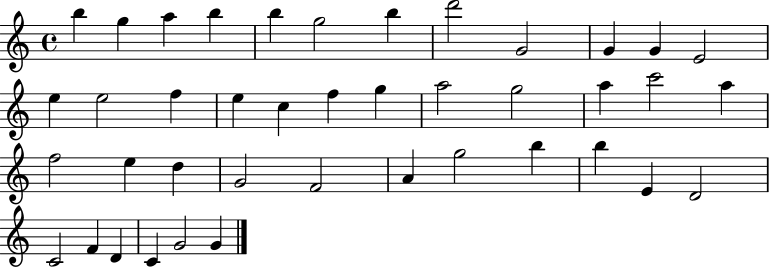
{
  \clef treble
  \time 4/4
  \defaultTimeSignature
  \key c \major
  b''4 g''4 a''4 b''4 | b''4 g''2 b''4 | d'''2 g'2 | g'4 g'4 e'2 | \break e''4 e''2 f''4 | e''4 c''4 f''4 g''4 | a''2 g''2 | a''4 c'''2 a''4 | \break f''2 e''4 d''4 | g'2 f'2 | a'4 g''2 b''4 | b''4 e'4 d'2 | \break c'2 f'4 d'4 | c'4 g'2 g'4 | \bar "|."
}